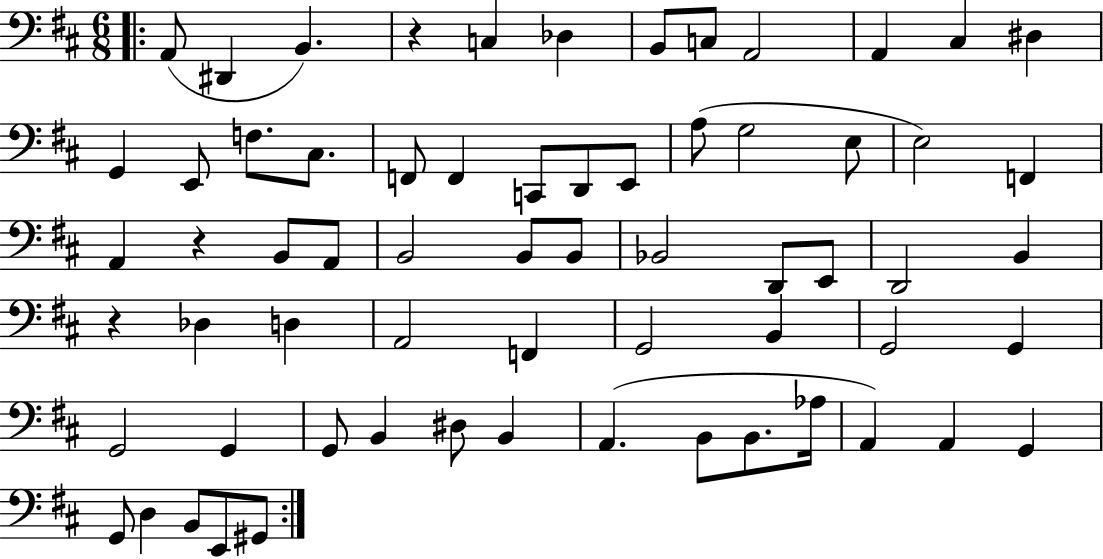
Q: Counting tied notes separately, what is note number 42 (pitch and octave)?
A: B2